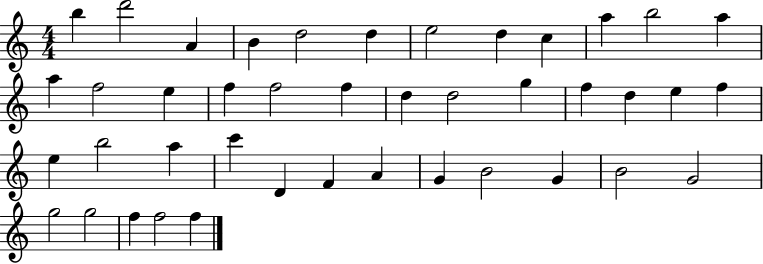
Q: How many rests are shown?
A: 0